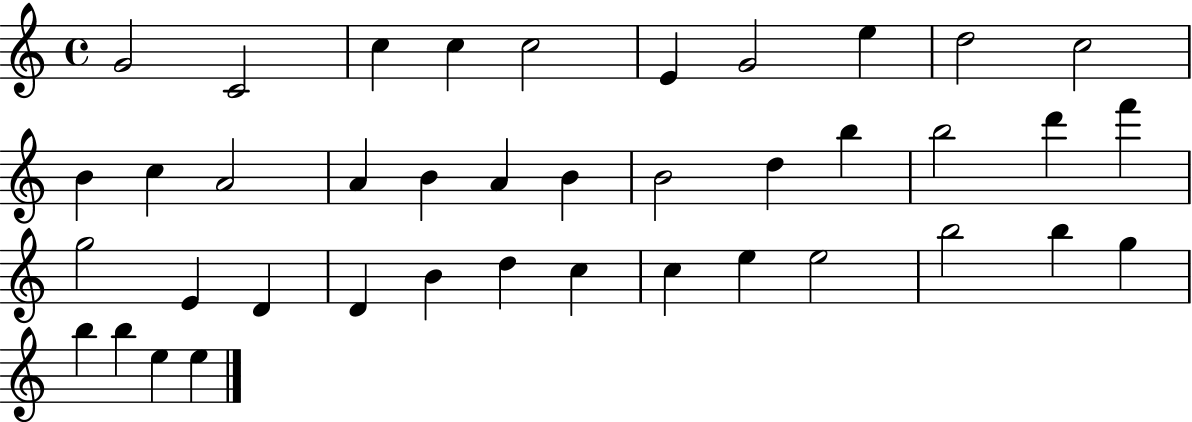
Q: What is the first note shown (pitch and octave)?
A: G4